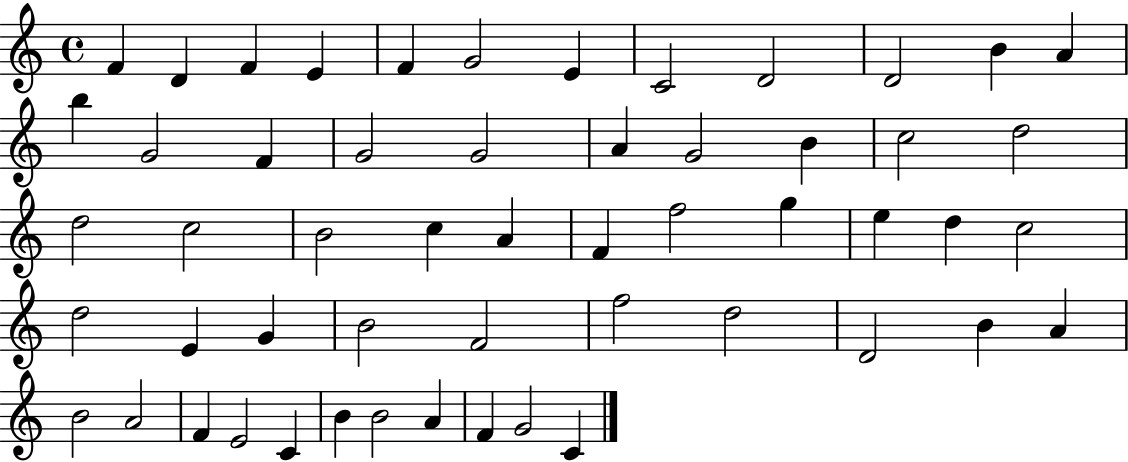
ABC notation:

X:1
T:
M:C
L:1/8
K:C
F2 D2 F2 E2 | F2 G4 E2 | C4 D4 | D4 B2 A2 |
b2 G4 F2 | G4 G4 | A2 G4 B2 | c4 d4 |
d4 c4 | B4 c2 A2 | F2 f4 g2 | e2 d2 c4 |
d4 E2 G2 | B4 F4 | f4 d4 | D4 B2 A2 |
B4 A4 | F2 E4 C2 | B2 B4 A2 | F2 G4 C2 |]